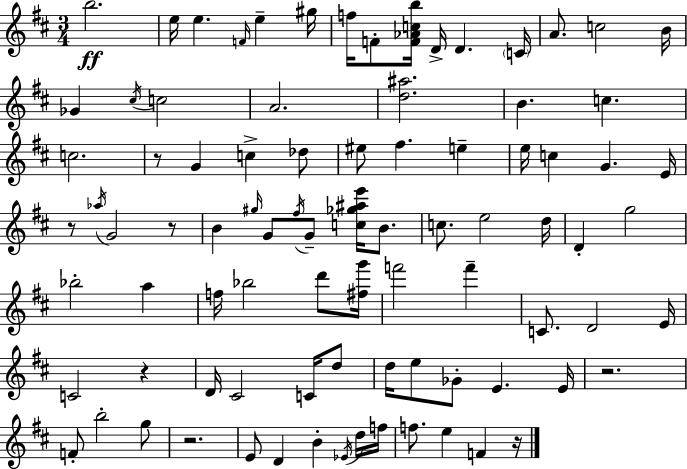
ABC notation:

X:1
T:
M:3/4
L:1/8
K:D
!ff!b6 | e/2 e3 {=F/2} !tenuto!e2 ^g/2 | =f/2 .=F [=F_A=cb]/2 !accent!D/2 D3 =C/2 | A3/2 =c4 B/2 |
_G2 {/c/2} =c4 | A6 | [d^a]6 | B3 =c3 |
=c6 | z G2 !accent!=c2 _d | ^e f3 !tenuto!=e2 | e/2 =c2 G3 E/2 |
z {/_a/2} G4 z | B2 {^g/2} =G {/f/2} !tenuto!=G [=c_g^ae']/2 B3/2 | =c3/2 e4 d/2 | .D2 g4 |
._b4 a2 | =f/2 _b4 d' [^fg']/2 | =f'4 !tenuto!=f'2 | =C3/2 D4 E/2 |
=C4 z2 | D/2 C4 =C/2 d | d/2 e ._G E3 E/2 | z6 |
.=F .b4 g | z6 | E D2 .B2 {/_E/2} d/2 =f/2 | =f3/2 e2 =F2 z/2 |]